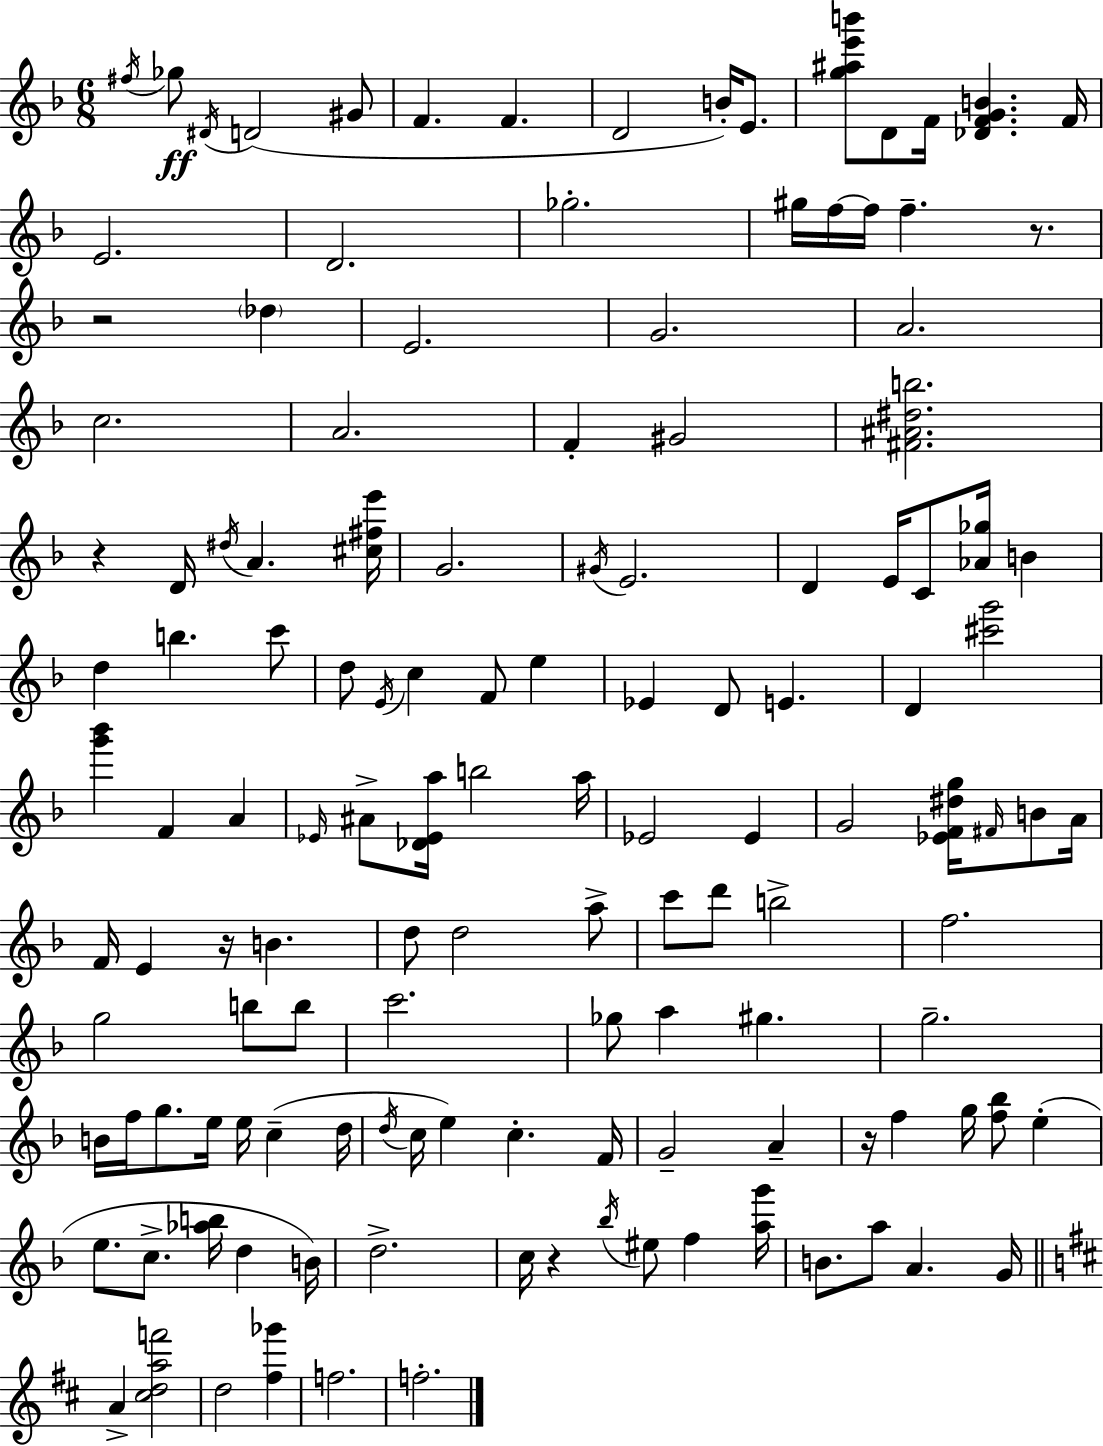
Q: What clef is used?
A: treble